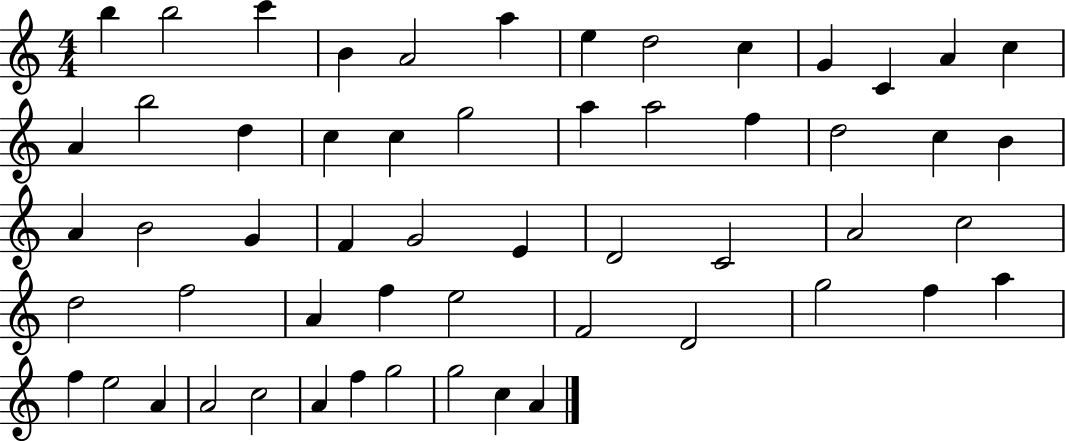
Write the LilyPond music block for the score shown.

{
  \clef treble
  \numericTimeSignature
  \time 4/4
  \key c \major
  b''4 b''2 c'''4 | b'4 a'2 a''4 | e''4 d''2 c''4 | g'4 c'4 a'4 c''4 | \break a'4 b''2 d''4 | c''4 c''4 g''2 | a''4 a''2 f''4 | d''2 c''4 b'4 | \break a'4 b'2 g'4 | f'4 g'2 e'4 | d'2 c'2 | a'2 c''2 | \break d''2 f''2 | a'4 f''4 e''2 | f'2 d'2 | g''2 f''4 a''4 | \break f''4 e''2 a'4 | a'2 c''2 | a'4 f''4 g''2 | g''2 c''4 a'4 | \break \bar "|."
}